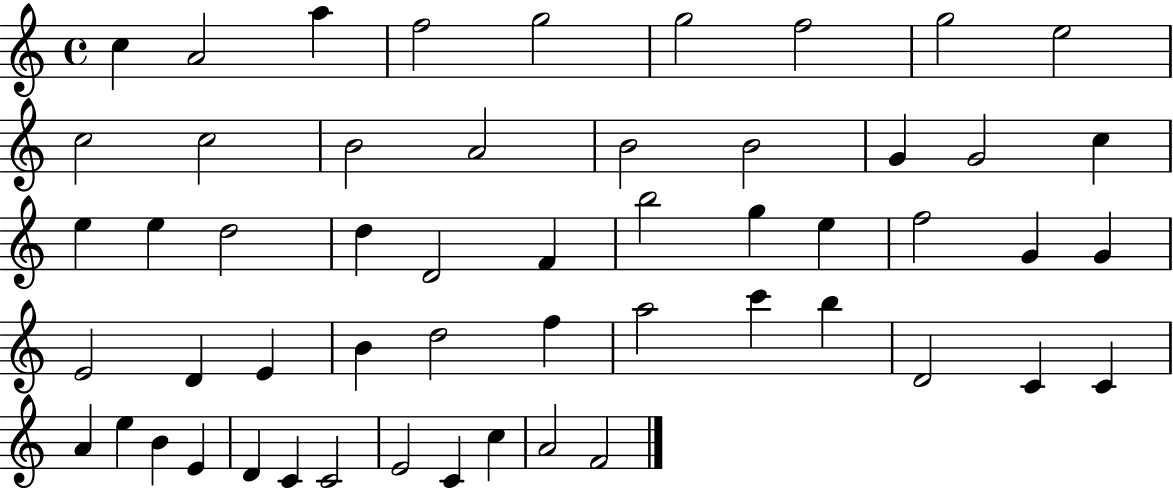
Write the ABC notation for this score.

X:1
T:
M:C
L:1/8
K:C
c2 A4 a2 | f4 g4 | g4 f4 | g4 e4 |
c4 c4 | B4 A4 | B4 B4 | G2 G4 c2 |
e2 e2 d4 | d2 D4 F2 | b4 g2 e2 | f4 G2 G2 |
E4 D2 E2 | B2 d4 f2 | a4 c'2 b2 | D4 C2 C2 |
A2 e2 B2 E2 | D2 C2 C4 | E4 C2 c2 | A4 F4 |]